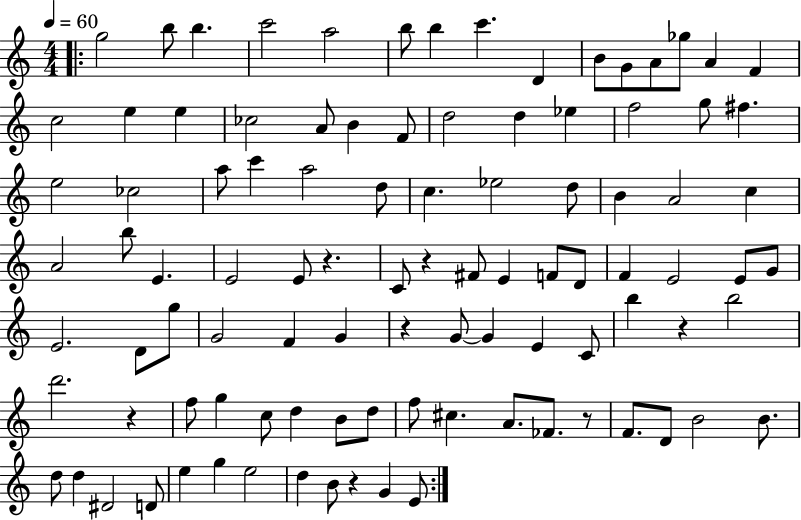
{
  \clef treble
  \numericTimeSignature
  \time 4/4
  \key c \major
  \tempo 4 = 60
  \repeat volta 2 { \bar ".|:" g''2 b''8 b''4. | c'''2 a''2 | b''8 b''4 c'''4. d'4 | b'8 g'8 a'8 ges''8 a'4 f'4 | \break c''2 e''4 e''4 | ces''2 a'8 b'4 f'8 | d''2 d''4 ees''4 | f''2 g''8 fis''4. | \break e''2 ces''2 | a''8 c'''4 a''2 d''8 | c''4. ees''2 d''8 | b'4 a'2 c''4 | \break a'2 b''8 e'4. | e'2 e'8 r4. | c'8 r4 fis'8 e'4 f'8 d'8 | f'4 e'2 e'8 g'8 | \break e'2. d'8 g''8 | g'2 f'4 g'4 | r4 g'8~ g'4 e'4 c'8 | b''4 r4 b''2 | \break d'''2. r4 | f''8 g''4 c''8 d''4 b'8 d''8 | f''8 cis''4. a'8. fes'8. r8 | f'8. d'8 b'2 b'8. | \break d''8 d''4 dis'2 d'8 | e''4 g''4 e''2 | d''4 b'8 r4 g'4 e'8 | }
}